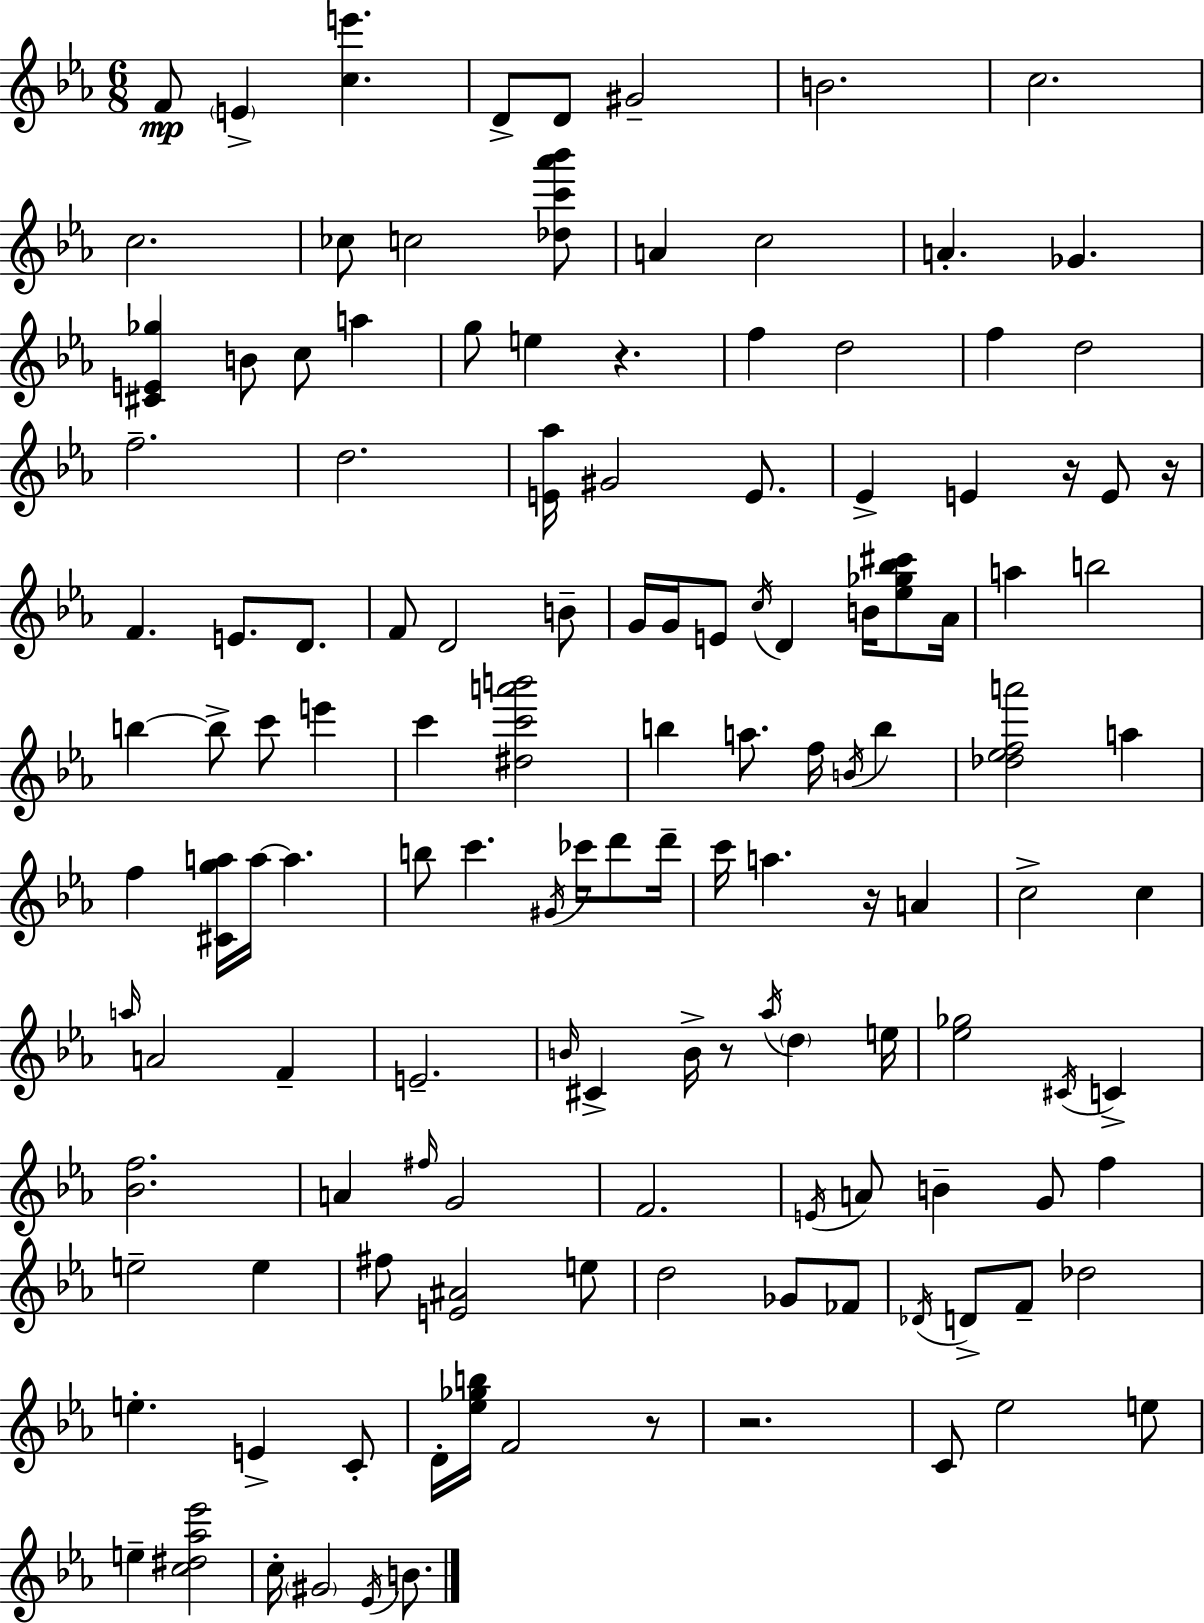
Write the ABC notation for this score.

X:1
T:
M:6/8
L:1/8
K:Eb
!mp!F !accent!=E2 [c=e']3 | !accent!D D !tenuto!^G4 | =B6 | c6 |
c6 | _c =c4 [_d=c'a'b'] | =A2 c4 | .=A3 _G3 |
[^C=E_g]2 =B =c =a2 | g =e2 z3 | f2 d4 | f2 d4 |
!tenuto!f6 | d6 | [=Ea]/2 ^G4 =E3/2 | !accent!E2 =E2 z/2 =E z/2 |
F3 =E3/2 D3/2 | F D4 !tenuto!=B | G/2 G/2 =E {/c/2} D2 =B/2 [_e_g_b^c'] A/2 | =a2 =b4 |
=b2- !accent!=b c' =e'2 | c'2 [^dc'=a'=b']4 | =b2 =a3/2 f/2 {/=B/2} =b2 | [_def=a']4 =a2 |
f2 [^Cg=a]/2 =a/2- =a3 | =b c'3 {/^G/2} _c'/2 d' !tenuto!d'/2 | c'/2 =a3 z/2 =A2 | !accent!c4 c2 |
{=a/2} =A4 !tenuto!F2 | !tenuto!=E6 | {=B/2} !accent!^C2 !accent!=B/2 z {/a/2} d2 =e/2 | [e_g]4 {/^C/2} !accent!=C2 |
[Bf]6 | =A2 {^f/2} G4 | F6 | {/=E/2} =A !tenuto!=B2 G f2 |
!tenuto!=e4 =e2 | ^f [=E^A]4 =e | d4 _G _F | {/_D/2} !accent!=D !tenuto!F _d4 |
.=e3 !accent!=E2 .C | .D/2 [e_g=b]/2 F4 z | z6 | C e4 =e |
!tenuto!=e2 [c^da_e']4 | .c/2 ^G4 {/E/2} =B3/2 |]